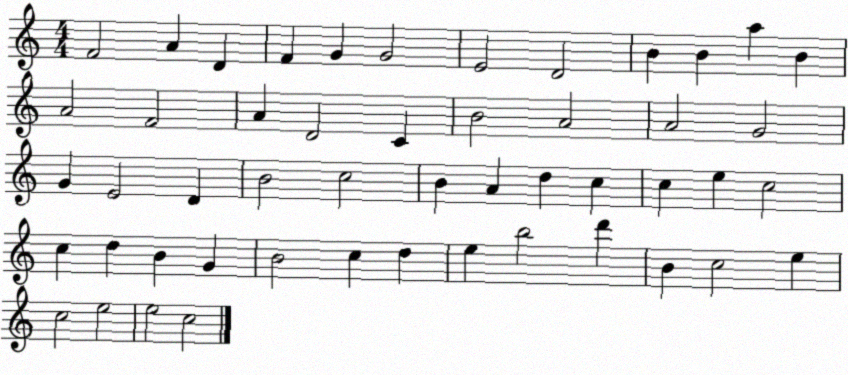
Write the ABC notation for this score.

X:1
T:
M:4/4
L:1/8
K:C
F4 A2 D2 | F2 G2 G4 | E4 D4 | B2 B2 a2 B2 |
A4 F4 | A2 D4 C2 | B4 A4 | A4 G4 |
G2 E4 D2 | B4 c4 | B2 A2 d2 c2 | c2 e2 c4 |
c2 d2 B2 G2 | B4 c2 d2 | e2 b4 d'2 | B2 c4 e2 |
c4 e4 | e4 c4 |]